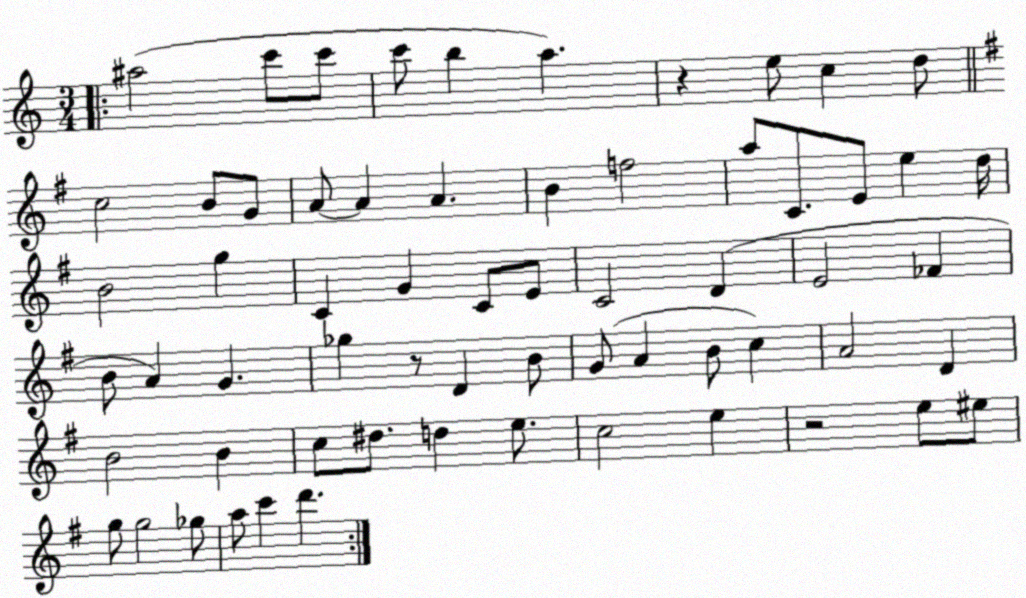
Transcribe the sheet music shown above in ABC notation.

X:1
T:
M:3/4
L:1/8
K:C
|: (^a4 c' c' | c' b2 a3) | z2 e c2 d ||
K:G
c4 B G | A- A2 A3 | B2 =f4 | a C3/2 E e2 d/2 |
B4 g2 | C2 G2 C E | C4 (D2 | E4 _F2 |
B A2) G3 | _g2 z D2 B | (G A2 B c2) | A4 D2 |
B4 B2 | c ^d3/2 =d2 e3/2 | c4 e2 | z4 e ^e |
g g4 _g | a c'2 d'3 :|